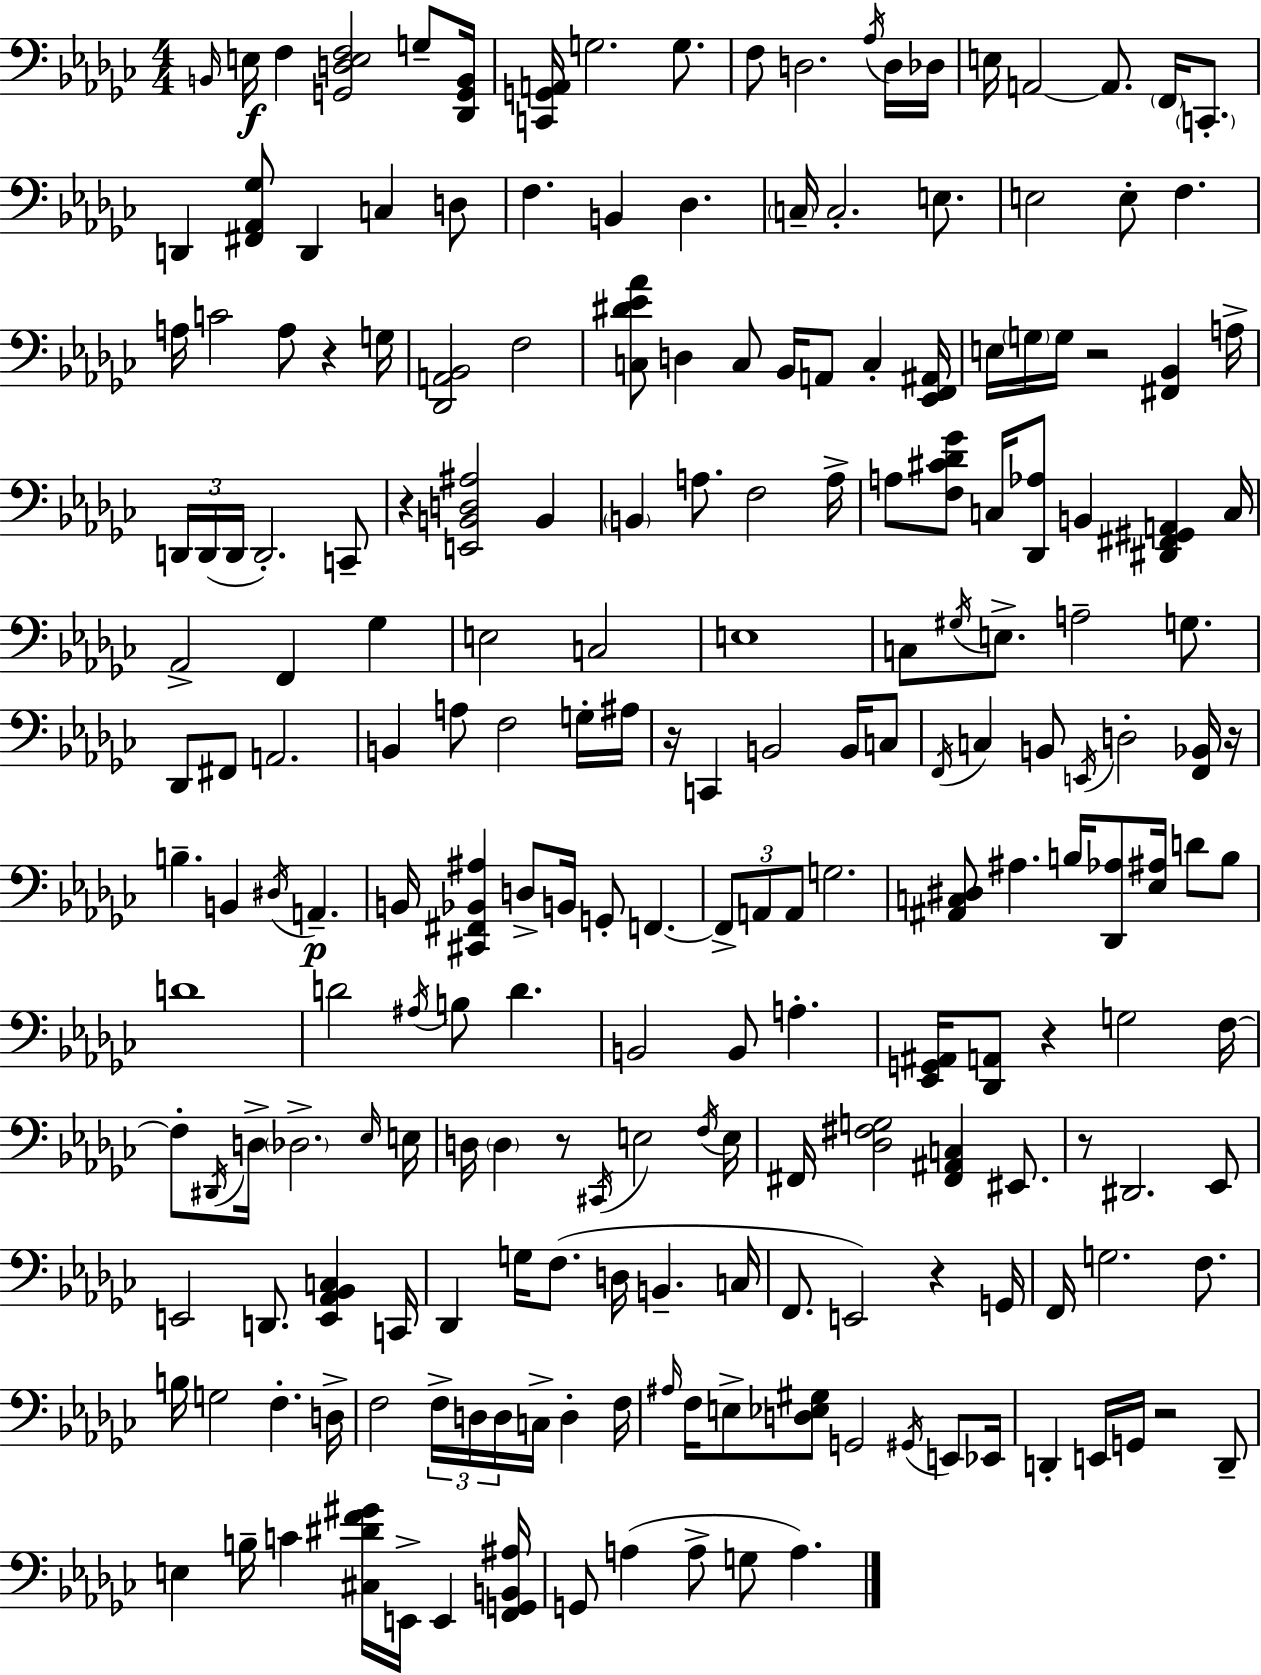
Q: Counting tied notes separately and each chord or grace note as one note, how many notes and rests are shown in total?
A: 210